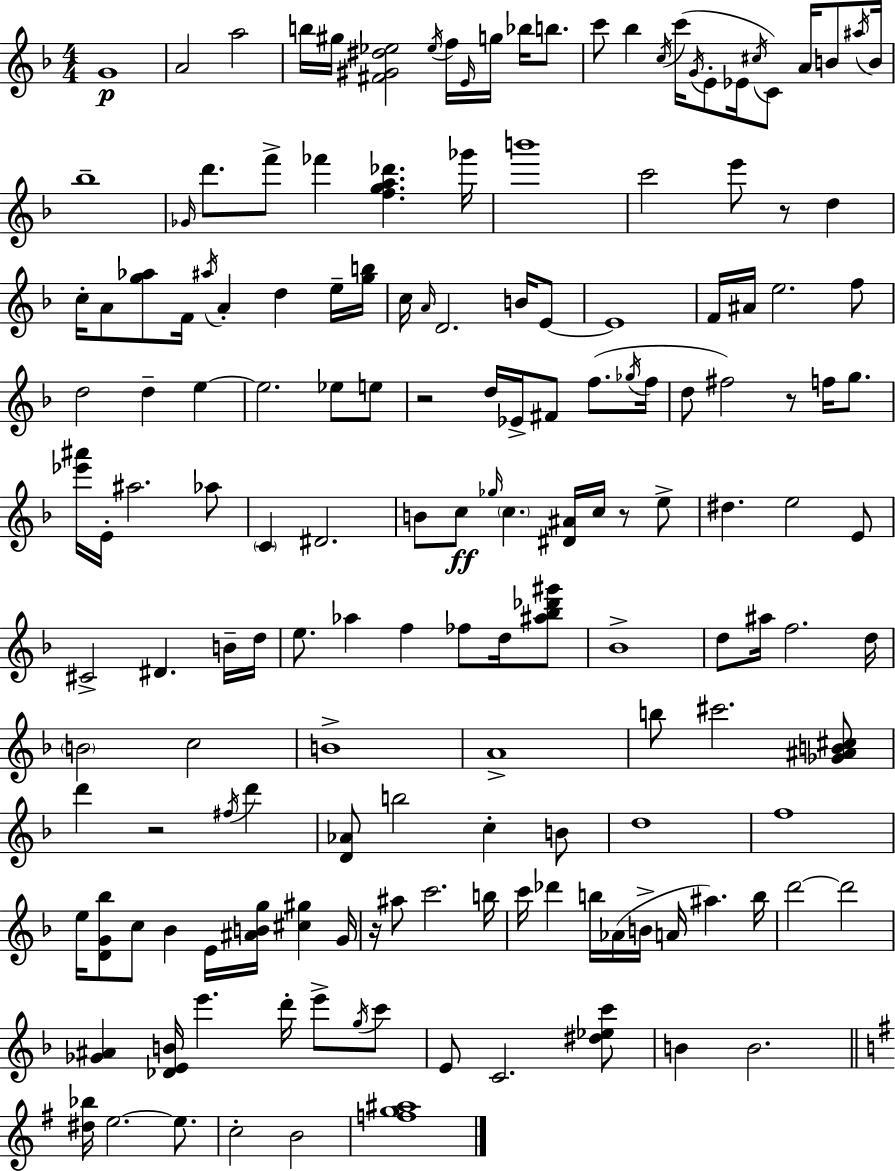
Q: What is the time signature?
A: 4/4